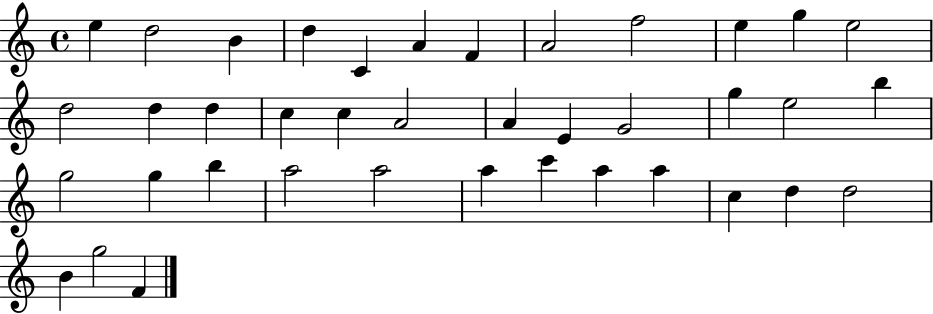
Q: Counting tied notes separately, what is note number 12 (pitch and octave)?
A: E5